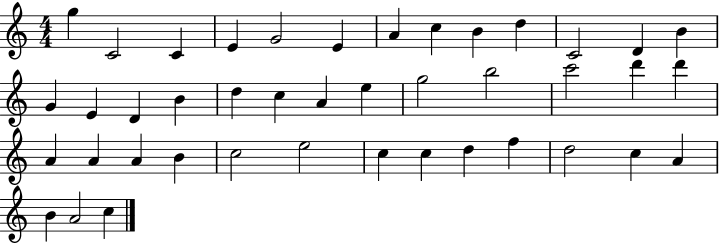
G5/q C4/h C4/q E4/q G4/h E4/q A4/q C5/q B4/q D5/q C4/h D4/q B4/q G4/q E4/q D4/q B4/q D5/q C5/q A4/q E5/q G5/h B5/h C6/h D6/q D6/q A4/q A4/q A4/q B4/q C5/h E5/h C5/q C5/q D5/q F5/q D5/h C5/q A4/q B4/q A4/h C5/q